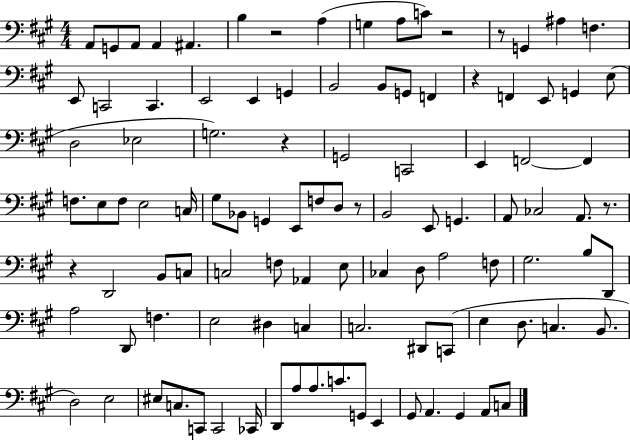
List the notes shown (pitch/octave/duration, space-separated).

A2/e G2/e A2/e A2/q A#2/q. B3/q R/h A3/q G3/q A3/e C4/e R/h R/e G2/q A#3/q F3/q. E2/e C2/h C2/q. E2/h E2/q G2/q B2/h B2/e G2/e F2/q R/q F2/q E2/e G2/q E3/e D3/h Eb3/h G3/h. R/q G2/h C2/h E2/q F2/h F2/q F3/e. E3/e F3/e E3/h C3/s G#3/e Bb2/e G2/q E2/e F3/e D3/e R/e B2/h E2/e G2/q. A2/e Cb3/h A2/e. R/e. R/q D2/h B2/e C3/e C3/h F3/e Ab2/q E3/e Cb3/q D3/e A3/h F3/e G#3/h. B3/e D2/e A3/h D2/e F3/q. E3/h D#3/q C3/q C3/h. D#2/e C2/e E3/q D3/e. C3/q. B2/e. D3/h E3/h E#3/e C3/e. C2/e C2/h Cb2/s D2/e A3/e A3/e. C4/e. G2/e E2/q G#2/e A2/q. G#2/q A2/e C3/e